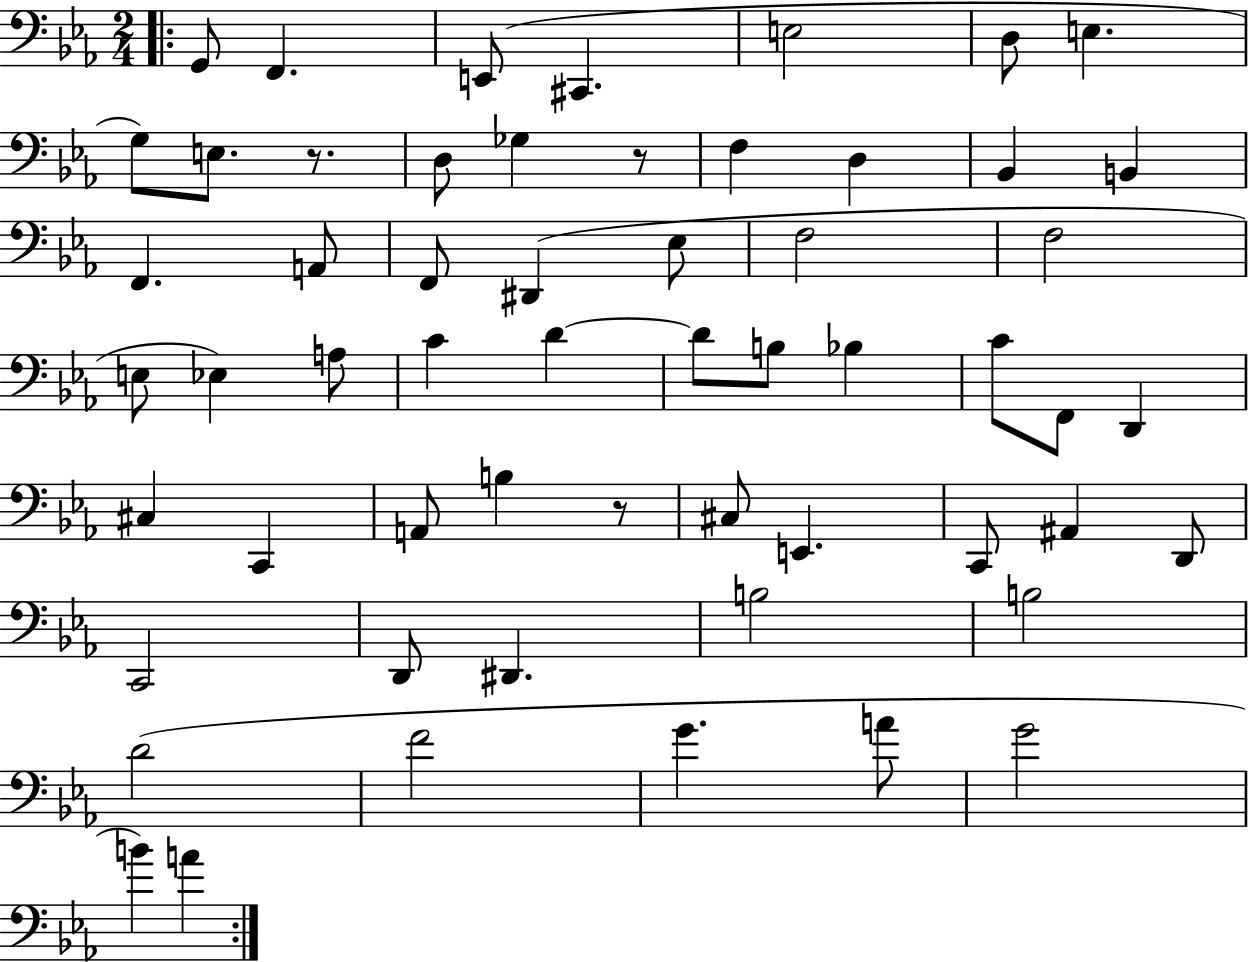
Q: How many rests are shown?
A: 3